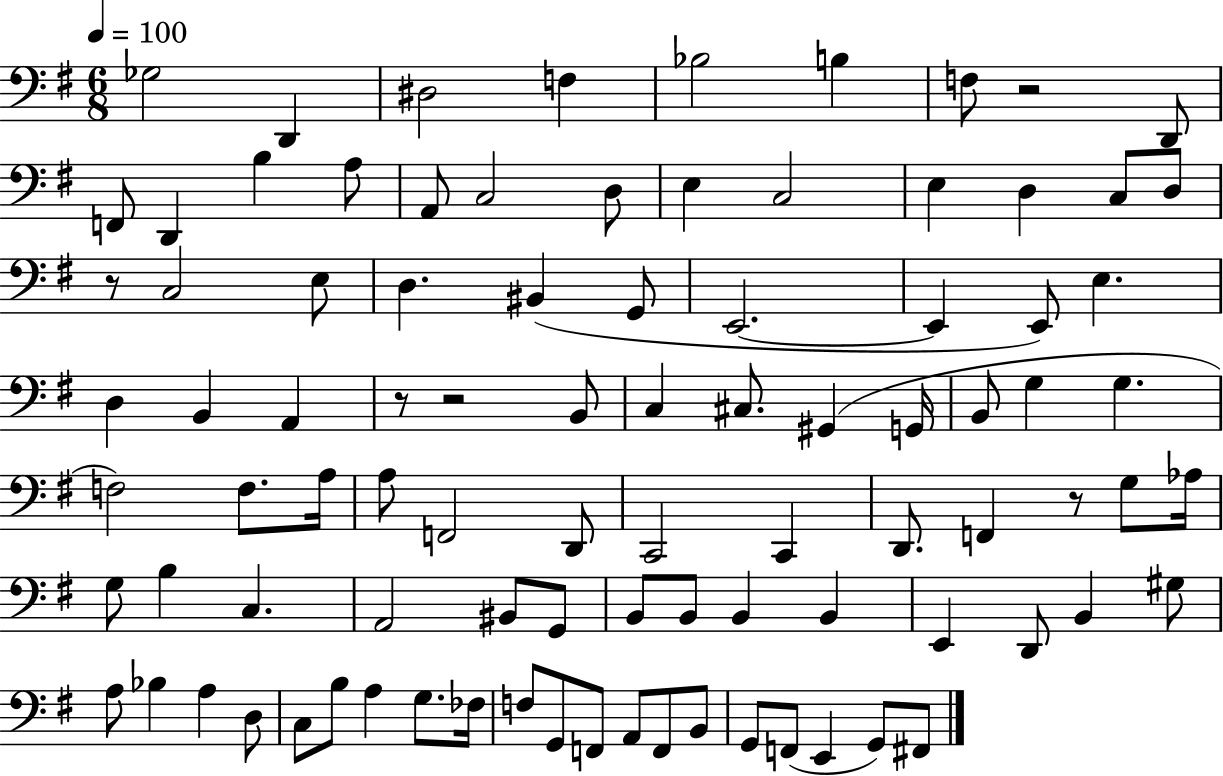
Gb3/h D2/q D#3/h F3/q Bb3/h B3/q F3/e R/h D2/e F2/e D2/q B3/q A3/e A2/e C3/h D3/e E3/q C3/h E3/q D3/q C3/e D3/e R/e C3/h E3/e D3/q. B#2/q G2/e E2/h. E2/q E2/e E3/q. D3/q B2/q A2/q R/e R/h B2/e C3/q C#3/e. G#2/q G2/s B2/e G3/q G3/q. F3/h F3/e. A3/s A3/e F2/h D2/e C2/h C2/q D2/e. F2/q R/e G3/e Ab3/s G3/e B3/q C3/q. A2/h B#2/e G2/e B2/e B2/e B2/q B2/q E2/q D2/e B2/q G#3/e A3/e Bb3/q A3/q D3/e C3/e B3/e A3/q G3/e. Fb3/s F3/e G2/e F2/e A2/e F2/e B2/e G2/e F2/e E2/q G2/e F#2/e